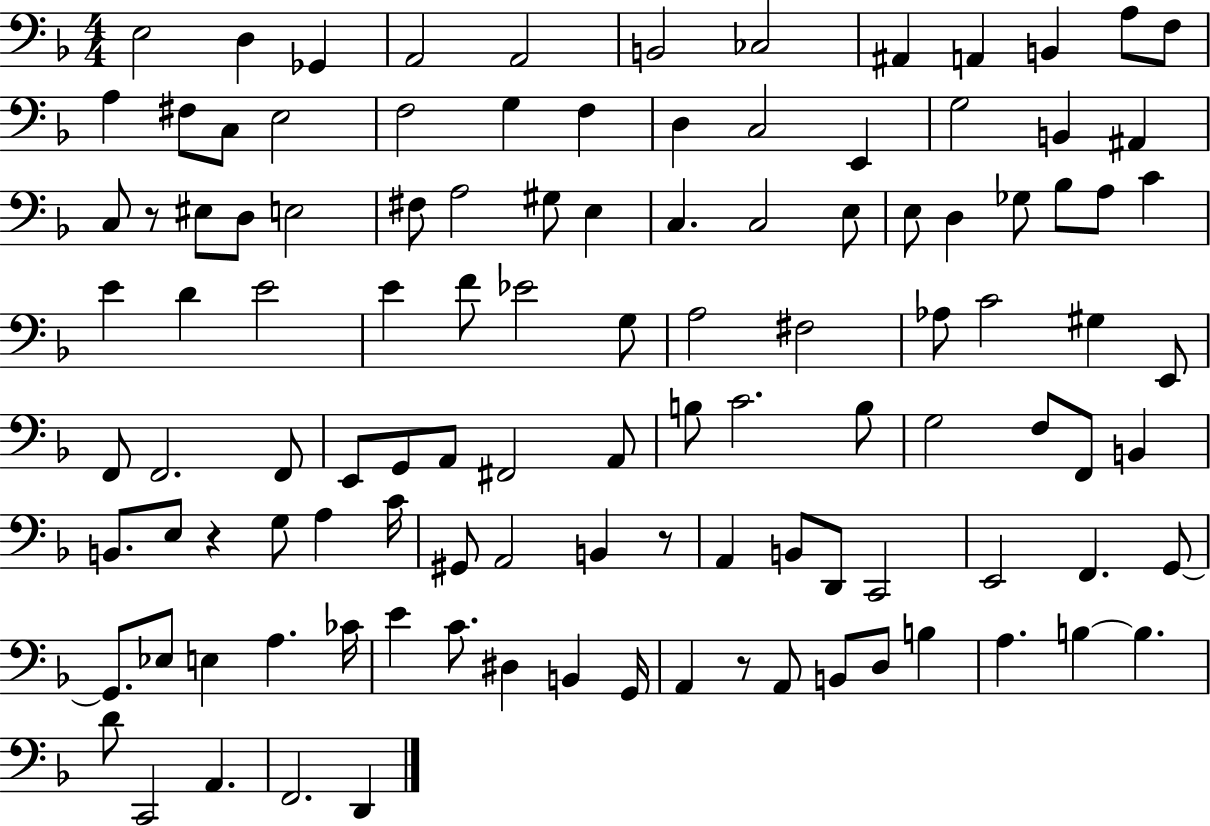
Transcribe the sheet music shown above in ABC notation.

X:1
T:
M:4/4
L:1/8
K:F clef=bass
E,4 D,2 _G,,2 | A,,4 A,,4 | =B,,4 _C,4 | ^A,,2 =A,,2 =B,,2 =A, F, |
A,2 ^F, C, E,4 | F,4 G,2 F,2 | D,2 C,4 E,,2 | G,4 =B,,2 ^A,,2 |
C, z ^E, D, =E,4 | ^F, A,4 ^G, E,2 | C,3 C,4 E, | E, D,2 _G, B, A, C2 |
E2 D2 E4 | E2 F _E4 G, | A,4 ^F,4 | _A, C4 ^G,2 E,, |
F,, F,,6 F,, | E,, G,, A,, ^F,,4 A,, | =B, C6 =B, | G,4 F, F,, =B,,2 |
=B,,3/2 E, z2 G, A,2 C/2 | ^G,, A,,4 =B,,2 z | A,,2 =B,, D,, C,,4 | E,,4 F,,3 G,,- |
G,,3/2 _E, =E,2 A,3 _C/2 | E2 C3/2 ^D,2 =B,,2 G,,/2 | A,,2 z A,, =B,, D, =B,2 | A,3 =B,2- =B,3 |
D C,,4 A,,3 | F,,6 D,,2 |]